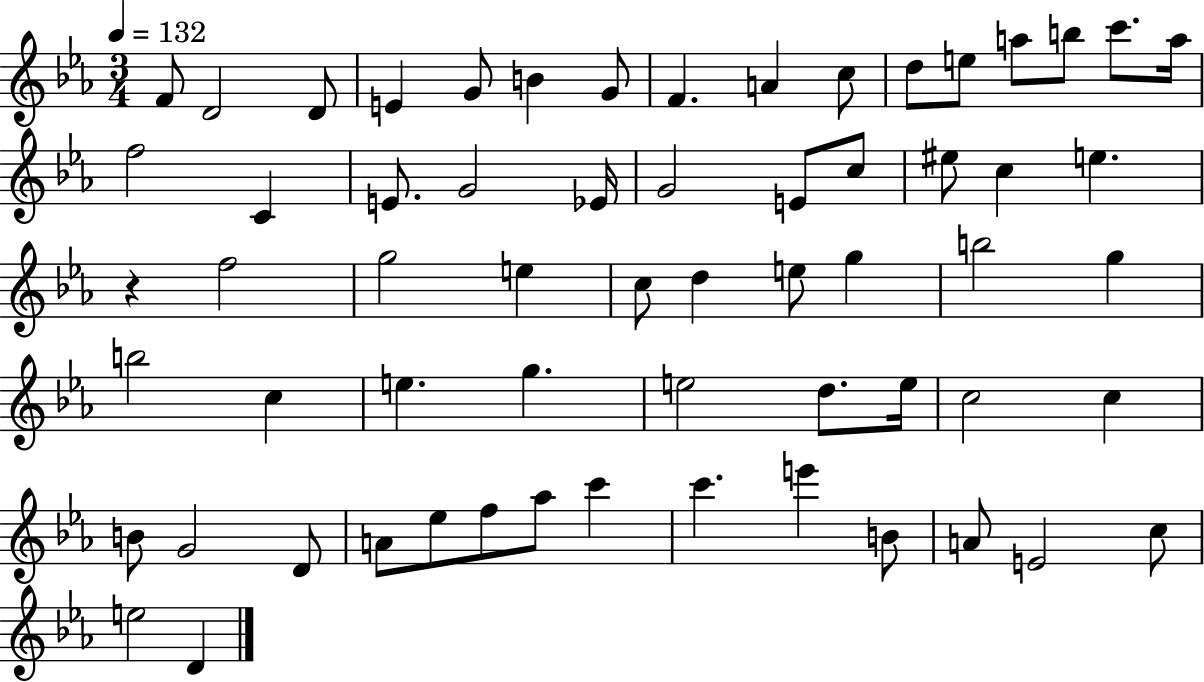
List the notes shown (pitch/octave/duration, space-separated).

F4/e D4/h D4/e E4/q G4/e B4/q G4/e F4/q. A4/q C5/e D5/e E5/e A5/e B5/e C6/e. A5/s F5/h C4/q E4/e. G4/h Eb4/s G4/h E4/e C5/e E#5/e C5/q E5/q. R/q F5/h G5/h E5/q C5/e D5/q E5/e G5/q B5/h G5/q B5/h C5/q E5/q. G5/q. E5/h D5/e. E5/s C5/h C5/q B4/e G4/h D4/e A4/e Eb5/e F5/e Ab5/e C6/q C6/q. E6/q B4/e A4/e E4/h C5/e E5/h D4/q